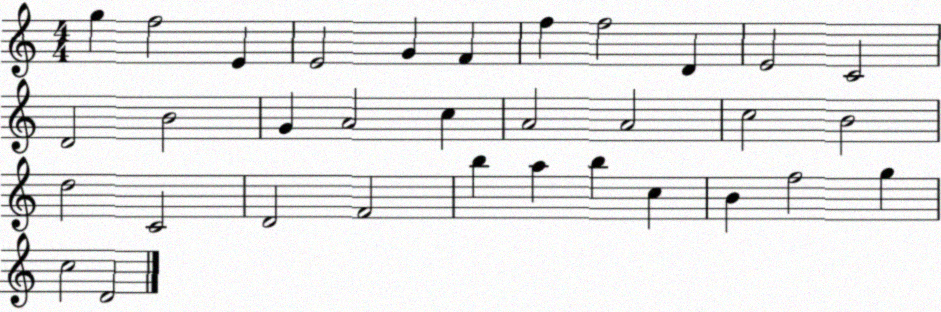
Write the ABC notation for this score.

X:1
T:
M:4/4
L:1/8
K:C
g2 f4 E2 | E4 G2 F2 | f2 f4 D2 | E4 C4 |
D4 B4 | G2 A4 c2 | A4 A4 | c4 B4 |
d4 C4 | D4 F4 | b2 a2 b2 c2 | B2 f4 g2 |
c4 D4 |]